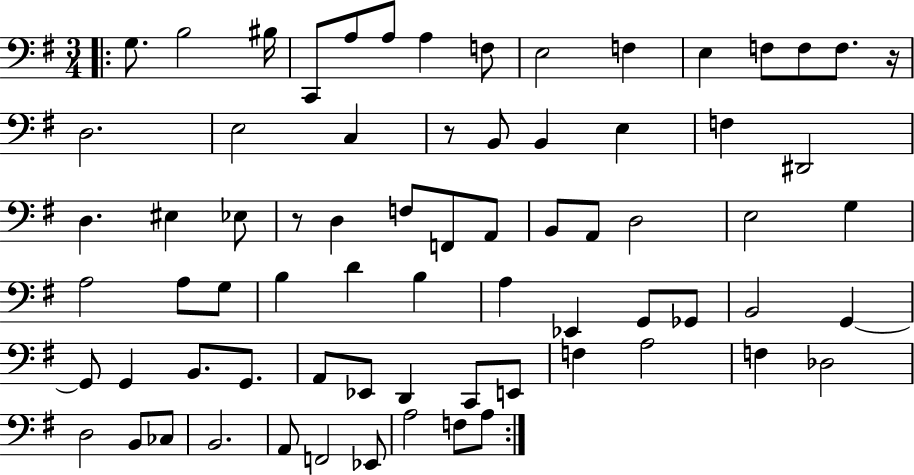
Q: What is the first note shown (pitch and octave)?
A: G3